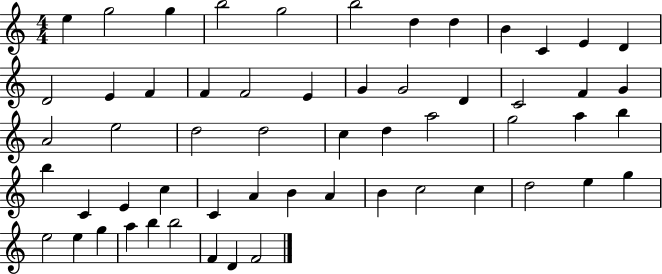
E5/q G5/h G5/q B5/h G5/h B5/h D5/q D5/q B4/q C4/q E4/q D4/q D4/h E4/q F4/q F4/q F4/h E4/q G4/q G4/h D4/q C4/h F4/q G4/q A4/h E5/h D5/h D5/h C5/q D5/q A5/h G5/h A5/q B5/q B5/q C4/q E4/q C5/q C4/q A4/q B4/q A4/q B4/q C5/h C5/q D5/h E5/q G5/q E5/h E5/q G5/q A5/q B5/q B5/h F4/q D4/q F4/h